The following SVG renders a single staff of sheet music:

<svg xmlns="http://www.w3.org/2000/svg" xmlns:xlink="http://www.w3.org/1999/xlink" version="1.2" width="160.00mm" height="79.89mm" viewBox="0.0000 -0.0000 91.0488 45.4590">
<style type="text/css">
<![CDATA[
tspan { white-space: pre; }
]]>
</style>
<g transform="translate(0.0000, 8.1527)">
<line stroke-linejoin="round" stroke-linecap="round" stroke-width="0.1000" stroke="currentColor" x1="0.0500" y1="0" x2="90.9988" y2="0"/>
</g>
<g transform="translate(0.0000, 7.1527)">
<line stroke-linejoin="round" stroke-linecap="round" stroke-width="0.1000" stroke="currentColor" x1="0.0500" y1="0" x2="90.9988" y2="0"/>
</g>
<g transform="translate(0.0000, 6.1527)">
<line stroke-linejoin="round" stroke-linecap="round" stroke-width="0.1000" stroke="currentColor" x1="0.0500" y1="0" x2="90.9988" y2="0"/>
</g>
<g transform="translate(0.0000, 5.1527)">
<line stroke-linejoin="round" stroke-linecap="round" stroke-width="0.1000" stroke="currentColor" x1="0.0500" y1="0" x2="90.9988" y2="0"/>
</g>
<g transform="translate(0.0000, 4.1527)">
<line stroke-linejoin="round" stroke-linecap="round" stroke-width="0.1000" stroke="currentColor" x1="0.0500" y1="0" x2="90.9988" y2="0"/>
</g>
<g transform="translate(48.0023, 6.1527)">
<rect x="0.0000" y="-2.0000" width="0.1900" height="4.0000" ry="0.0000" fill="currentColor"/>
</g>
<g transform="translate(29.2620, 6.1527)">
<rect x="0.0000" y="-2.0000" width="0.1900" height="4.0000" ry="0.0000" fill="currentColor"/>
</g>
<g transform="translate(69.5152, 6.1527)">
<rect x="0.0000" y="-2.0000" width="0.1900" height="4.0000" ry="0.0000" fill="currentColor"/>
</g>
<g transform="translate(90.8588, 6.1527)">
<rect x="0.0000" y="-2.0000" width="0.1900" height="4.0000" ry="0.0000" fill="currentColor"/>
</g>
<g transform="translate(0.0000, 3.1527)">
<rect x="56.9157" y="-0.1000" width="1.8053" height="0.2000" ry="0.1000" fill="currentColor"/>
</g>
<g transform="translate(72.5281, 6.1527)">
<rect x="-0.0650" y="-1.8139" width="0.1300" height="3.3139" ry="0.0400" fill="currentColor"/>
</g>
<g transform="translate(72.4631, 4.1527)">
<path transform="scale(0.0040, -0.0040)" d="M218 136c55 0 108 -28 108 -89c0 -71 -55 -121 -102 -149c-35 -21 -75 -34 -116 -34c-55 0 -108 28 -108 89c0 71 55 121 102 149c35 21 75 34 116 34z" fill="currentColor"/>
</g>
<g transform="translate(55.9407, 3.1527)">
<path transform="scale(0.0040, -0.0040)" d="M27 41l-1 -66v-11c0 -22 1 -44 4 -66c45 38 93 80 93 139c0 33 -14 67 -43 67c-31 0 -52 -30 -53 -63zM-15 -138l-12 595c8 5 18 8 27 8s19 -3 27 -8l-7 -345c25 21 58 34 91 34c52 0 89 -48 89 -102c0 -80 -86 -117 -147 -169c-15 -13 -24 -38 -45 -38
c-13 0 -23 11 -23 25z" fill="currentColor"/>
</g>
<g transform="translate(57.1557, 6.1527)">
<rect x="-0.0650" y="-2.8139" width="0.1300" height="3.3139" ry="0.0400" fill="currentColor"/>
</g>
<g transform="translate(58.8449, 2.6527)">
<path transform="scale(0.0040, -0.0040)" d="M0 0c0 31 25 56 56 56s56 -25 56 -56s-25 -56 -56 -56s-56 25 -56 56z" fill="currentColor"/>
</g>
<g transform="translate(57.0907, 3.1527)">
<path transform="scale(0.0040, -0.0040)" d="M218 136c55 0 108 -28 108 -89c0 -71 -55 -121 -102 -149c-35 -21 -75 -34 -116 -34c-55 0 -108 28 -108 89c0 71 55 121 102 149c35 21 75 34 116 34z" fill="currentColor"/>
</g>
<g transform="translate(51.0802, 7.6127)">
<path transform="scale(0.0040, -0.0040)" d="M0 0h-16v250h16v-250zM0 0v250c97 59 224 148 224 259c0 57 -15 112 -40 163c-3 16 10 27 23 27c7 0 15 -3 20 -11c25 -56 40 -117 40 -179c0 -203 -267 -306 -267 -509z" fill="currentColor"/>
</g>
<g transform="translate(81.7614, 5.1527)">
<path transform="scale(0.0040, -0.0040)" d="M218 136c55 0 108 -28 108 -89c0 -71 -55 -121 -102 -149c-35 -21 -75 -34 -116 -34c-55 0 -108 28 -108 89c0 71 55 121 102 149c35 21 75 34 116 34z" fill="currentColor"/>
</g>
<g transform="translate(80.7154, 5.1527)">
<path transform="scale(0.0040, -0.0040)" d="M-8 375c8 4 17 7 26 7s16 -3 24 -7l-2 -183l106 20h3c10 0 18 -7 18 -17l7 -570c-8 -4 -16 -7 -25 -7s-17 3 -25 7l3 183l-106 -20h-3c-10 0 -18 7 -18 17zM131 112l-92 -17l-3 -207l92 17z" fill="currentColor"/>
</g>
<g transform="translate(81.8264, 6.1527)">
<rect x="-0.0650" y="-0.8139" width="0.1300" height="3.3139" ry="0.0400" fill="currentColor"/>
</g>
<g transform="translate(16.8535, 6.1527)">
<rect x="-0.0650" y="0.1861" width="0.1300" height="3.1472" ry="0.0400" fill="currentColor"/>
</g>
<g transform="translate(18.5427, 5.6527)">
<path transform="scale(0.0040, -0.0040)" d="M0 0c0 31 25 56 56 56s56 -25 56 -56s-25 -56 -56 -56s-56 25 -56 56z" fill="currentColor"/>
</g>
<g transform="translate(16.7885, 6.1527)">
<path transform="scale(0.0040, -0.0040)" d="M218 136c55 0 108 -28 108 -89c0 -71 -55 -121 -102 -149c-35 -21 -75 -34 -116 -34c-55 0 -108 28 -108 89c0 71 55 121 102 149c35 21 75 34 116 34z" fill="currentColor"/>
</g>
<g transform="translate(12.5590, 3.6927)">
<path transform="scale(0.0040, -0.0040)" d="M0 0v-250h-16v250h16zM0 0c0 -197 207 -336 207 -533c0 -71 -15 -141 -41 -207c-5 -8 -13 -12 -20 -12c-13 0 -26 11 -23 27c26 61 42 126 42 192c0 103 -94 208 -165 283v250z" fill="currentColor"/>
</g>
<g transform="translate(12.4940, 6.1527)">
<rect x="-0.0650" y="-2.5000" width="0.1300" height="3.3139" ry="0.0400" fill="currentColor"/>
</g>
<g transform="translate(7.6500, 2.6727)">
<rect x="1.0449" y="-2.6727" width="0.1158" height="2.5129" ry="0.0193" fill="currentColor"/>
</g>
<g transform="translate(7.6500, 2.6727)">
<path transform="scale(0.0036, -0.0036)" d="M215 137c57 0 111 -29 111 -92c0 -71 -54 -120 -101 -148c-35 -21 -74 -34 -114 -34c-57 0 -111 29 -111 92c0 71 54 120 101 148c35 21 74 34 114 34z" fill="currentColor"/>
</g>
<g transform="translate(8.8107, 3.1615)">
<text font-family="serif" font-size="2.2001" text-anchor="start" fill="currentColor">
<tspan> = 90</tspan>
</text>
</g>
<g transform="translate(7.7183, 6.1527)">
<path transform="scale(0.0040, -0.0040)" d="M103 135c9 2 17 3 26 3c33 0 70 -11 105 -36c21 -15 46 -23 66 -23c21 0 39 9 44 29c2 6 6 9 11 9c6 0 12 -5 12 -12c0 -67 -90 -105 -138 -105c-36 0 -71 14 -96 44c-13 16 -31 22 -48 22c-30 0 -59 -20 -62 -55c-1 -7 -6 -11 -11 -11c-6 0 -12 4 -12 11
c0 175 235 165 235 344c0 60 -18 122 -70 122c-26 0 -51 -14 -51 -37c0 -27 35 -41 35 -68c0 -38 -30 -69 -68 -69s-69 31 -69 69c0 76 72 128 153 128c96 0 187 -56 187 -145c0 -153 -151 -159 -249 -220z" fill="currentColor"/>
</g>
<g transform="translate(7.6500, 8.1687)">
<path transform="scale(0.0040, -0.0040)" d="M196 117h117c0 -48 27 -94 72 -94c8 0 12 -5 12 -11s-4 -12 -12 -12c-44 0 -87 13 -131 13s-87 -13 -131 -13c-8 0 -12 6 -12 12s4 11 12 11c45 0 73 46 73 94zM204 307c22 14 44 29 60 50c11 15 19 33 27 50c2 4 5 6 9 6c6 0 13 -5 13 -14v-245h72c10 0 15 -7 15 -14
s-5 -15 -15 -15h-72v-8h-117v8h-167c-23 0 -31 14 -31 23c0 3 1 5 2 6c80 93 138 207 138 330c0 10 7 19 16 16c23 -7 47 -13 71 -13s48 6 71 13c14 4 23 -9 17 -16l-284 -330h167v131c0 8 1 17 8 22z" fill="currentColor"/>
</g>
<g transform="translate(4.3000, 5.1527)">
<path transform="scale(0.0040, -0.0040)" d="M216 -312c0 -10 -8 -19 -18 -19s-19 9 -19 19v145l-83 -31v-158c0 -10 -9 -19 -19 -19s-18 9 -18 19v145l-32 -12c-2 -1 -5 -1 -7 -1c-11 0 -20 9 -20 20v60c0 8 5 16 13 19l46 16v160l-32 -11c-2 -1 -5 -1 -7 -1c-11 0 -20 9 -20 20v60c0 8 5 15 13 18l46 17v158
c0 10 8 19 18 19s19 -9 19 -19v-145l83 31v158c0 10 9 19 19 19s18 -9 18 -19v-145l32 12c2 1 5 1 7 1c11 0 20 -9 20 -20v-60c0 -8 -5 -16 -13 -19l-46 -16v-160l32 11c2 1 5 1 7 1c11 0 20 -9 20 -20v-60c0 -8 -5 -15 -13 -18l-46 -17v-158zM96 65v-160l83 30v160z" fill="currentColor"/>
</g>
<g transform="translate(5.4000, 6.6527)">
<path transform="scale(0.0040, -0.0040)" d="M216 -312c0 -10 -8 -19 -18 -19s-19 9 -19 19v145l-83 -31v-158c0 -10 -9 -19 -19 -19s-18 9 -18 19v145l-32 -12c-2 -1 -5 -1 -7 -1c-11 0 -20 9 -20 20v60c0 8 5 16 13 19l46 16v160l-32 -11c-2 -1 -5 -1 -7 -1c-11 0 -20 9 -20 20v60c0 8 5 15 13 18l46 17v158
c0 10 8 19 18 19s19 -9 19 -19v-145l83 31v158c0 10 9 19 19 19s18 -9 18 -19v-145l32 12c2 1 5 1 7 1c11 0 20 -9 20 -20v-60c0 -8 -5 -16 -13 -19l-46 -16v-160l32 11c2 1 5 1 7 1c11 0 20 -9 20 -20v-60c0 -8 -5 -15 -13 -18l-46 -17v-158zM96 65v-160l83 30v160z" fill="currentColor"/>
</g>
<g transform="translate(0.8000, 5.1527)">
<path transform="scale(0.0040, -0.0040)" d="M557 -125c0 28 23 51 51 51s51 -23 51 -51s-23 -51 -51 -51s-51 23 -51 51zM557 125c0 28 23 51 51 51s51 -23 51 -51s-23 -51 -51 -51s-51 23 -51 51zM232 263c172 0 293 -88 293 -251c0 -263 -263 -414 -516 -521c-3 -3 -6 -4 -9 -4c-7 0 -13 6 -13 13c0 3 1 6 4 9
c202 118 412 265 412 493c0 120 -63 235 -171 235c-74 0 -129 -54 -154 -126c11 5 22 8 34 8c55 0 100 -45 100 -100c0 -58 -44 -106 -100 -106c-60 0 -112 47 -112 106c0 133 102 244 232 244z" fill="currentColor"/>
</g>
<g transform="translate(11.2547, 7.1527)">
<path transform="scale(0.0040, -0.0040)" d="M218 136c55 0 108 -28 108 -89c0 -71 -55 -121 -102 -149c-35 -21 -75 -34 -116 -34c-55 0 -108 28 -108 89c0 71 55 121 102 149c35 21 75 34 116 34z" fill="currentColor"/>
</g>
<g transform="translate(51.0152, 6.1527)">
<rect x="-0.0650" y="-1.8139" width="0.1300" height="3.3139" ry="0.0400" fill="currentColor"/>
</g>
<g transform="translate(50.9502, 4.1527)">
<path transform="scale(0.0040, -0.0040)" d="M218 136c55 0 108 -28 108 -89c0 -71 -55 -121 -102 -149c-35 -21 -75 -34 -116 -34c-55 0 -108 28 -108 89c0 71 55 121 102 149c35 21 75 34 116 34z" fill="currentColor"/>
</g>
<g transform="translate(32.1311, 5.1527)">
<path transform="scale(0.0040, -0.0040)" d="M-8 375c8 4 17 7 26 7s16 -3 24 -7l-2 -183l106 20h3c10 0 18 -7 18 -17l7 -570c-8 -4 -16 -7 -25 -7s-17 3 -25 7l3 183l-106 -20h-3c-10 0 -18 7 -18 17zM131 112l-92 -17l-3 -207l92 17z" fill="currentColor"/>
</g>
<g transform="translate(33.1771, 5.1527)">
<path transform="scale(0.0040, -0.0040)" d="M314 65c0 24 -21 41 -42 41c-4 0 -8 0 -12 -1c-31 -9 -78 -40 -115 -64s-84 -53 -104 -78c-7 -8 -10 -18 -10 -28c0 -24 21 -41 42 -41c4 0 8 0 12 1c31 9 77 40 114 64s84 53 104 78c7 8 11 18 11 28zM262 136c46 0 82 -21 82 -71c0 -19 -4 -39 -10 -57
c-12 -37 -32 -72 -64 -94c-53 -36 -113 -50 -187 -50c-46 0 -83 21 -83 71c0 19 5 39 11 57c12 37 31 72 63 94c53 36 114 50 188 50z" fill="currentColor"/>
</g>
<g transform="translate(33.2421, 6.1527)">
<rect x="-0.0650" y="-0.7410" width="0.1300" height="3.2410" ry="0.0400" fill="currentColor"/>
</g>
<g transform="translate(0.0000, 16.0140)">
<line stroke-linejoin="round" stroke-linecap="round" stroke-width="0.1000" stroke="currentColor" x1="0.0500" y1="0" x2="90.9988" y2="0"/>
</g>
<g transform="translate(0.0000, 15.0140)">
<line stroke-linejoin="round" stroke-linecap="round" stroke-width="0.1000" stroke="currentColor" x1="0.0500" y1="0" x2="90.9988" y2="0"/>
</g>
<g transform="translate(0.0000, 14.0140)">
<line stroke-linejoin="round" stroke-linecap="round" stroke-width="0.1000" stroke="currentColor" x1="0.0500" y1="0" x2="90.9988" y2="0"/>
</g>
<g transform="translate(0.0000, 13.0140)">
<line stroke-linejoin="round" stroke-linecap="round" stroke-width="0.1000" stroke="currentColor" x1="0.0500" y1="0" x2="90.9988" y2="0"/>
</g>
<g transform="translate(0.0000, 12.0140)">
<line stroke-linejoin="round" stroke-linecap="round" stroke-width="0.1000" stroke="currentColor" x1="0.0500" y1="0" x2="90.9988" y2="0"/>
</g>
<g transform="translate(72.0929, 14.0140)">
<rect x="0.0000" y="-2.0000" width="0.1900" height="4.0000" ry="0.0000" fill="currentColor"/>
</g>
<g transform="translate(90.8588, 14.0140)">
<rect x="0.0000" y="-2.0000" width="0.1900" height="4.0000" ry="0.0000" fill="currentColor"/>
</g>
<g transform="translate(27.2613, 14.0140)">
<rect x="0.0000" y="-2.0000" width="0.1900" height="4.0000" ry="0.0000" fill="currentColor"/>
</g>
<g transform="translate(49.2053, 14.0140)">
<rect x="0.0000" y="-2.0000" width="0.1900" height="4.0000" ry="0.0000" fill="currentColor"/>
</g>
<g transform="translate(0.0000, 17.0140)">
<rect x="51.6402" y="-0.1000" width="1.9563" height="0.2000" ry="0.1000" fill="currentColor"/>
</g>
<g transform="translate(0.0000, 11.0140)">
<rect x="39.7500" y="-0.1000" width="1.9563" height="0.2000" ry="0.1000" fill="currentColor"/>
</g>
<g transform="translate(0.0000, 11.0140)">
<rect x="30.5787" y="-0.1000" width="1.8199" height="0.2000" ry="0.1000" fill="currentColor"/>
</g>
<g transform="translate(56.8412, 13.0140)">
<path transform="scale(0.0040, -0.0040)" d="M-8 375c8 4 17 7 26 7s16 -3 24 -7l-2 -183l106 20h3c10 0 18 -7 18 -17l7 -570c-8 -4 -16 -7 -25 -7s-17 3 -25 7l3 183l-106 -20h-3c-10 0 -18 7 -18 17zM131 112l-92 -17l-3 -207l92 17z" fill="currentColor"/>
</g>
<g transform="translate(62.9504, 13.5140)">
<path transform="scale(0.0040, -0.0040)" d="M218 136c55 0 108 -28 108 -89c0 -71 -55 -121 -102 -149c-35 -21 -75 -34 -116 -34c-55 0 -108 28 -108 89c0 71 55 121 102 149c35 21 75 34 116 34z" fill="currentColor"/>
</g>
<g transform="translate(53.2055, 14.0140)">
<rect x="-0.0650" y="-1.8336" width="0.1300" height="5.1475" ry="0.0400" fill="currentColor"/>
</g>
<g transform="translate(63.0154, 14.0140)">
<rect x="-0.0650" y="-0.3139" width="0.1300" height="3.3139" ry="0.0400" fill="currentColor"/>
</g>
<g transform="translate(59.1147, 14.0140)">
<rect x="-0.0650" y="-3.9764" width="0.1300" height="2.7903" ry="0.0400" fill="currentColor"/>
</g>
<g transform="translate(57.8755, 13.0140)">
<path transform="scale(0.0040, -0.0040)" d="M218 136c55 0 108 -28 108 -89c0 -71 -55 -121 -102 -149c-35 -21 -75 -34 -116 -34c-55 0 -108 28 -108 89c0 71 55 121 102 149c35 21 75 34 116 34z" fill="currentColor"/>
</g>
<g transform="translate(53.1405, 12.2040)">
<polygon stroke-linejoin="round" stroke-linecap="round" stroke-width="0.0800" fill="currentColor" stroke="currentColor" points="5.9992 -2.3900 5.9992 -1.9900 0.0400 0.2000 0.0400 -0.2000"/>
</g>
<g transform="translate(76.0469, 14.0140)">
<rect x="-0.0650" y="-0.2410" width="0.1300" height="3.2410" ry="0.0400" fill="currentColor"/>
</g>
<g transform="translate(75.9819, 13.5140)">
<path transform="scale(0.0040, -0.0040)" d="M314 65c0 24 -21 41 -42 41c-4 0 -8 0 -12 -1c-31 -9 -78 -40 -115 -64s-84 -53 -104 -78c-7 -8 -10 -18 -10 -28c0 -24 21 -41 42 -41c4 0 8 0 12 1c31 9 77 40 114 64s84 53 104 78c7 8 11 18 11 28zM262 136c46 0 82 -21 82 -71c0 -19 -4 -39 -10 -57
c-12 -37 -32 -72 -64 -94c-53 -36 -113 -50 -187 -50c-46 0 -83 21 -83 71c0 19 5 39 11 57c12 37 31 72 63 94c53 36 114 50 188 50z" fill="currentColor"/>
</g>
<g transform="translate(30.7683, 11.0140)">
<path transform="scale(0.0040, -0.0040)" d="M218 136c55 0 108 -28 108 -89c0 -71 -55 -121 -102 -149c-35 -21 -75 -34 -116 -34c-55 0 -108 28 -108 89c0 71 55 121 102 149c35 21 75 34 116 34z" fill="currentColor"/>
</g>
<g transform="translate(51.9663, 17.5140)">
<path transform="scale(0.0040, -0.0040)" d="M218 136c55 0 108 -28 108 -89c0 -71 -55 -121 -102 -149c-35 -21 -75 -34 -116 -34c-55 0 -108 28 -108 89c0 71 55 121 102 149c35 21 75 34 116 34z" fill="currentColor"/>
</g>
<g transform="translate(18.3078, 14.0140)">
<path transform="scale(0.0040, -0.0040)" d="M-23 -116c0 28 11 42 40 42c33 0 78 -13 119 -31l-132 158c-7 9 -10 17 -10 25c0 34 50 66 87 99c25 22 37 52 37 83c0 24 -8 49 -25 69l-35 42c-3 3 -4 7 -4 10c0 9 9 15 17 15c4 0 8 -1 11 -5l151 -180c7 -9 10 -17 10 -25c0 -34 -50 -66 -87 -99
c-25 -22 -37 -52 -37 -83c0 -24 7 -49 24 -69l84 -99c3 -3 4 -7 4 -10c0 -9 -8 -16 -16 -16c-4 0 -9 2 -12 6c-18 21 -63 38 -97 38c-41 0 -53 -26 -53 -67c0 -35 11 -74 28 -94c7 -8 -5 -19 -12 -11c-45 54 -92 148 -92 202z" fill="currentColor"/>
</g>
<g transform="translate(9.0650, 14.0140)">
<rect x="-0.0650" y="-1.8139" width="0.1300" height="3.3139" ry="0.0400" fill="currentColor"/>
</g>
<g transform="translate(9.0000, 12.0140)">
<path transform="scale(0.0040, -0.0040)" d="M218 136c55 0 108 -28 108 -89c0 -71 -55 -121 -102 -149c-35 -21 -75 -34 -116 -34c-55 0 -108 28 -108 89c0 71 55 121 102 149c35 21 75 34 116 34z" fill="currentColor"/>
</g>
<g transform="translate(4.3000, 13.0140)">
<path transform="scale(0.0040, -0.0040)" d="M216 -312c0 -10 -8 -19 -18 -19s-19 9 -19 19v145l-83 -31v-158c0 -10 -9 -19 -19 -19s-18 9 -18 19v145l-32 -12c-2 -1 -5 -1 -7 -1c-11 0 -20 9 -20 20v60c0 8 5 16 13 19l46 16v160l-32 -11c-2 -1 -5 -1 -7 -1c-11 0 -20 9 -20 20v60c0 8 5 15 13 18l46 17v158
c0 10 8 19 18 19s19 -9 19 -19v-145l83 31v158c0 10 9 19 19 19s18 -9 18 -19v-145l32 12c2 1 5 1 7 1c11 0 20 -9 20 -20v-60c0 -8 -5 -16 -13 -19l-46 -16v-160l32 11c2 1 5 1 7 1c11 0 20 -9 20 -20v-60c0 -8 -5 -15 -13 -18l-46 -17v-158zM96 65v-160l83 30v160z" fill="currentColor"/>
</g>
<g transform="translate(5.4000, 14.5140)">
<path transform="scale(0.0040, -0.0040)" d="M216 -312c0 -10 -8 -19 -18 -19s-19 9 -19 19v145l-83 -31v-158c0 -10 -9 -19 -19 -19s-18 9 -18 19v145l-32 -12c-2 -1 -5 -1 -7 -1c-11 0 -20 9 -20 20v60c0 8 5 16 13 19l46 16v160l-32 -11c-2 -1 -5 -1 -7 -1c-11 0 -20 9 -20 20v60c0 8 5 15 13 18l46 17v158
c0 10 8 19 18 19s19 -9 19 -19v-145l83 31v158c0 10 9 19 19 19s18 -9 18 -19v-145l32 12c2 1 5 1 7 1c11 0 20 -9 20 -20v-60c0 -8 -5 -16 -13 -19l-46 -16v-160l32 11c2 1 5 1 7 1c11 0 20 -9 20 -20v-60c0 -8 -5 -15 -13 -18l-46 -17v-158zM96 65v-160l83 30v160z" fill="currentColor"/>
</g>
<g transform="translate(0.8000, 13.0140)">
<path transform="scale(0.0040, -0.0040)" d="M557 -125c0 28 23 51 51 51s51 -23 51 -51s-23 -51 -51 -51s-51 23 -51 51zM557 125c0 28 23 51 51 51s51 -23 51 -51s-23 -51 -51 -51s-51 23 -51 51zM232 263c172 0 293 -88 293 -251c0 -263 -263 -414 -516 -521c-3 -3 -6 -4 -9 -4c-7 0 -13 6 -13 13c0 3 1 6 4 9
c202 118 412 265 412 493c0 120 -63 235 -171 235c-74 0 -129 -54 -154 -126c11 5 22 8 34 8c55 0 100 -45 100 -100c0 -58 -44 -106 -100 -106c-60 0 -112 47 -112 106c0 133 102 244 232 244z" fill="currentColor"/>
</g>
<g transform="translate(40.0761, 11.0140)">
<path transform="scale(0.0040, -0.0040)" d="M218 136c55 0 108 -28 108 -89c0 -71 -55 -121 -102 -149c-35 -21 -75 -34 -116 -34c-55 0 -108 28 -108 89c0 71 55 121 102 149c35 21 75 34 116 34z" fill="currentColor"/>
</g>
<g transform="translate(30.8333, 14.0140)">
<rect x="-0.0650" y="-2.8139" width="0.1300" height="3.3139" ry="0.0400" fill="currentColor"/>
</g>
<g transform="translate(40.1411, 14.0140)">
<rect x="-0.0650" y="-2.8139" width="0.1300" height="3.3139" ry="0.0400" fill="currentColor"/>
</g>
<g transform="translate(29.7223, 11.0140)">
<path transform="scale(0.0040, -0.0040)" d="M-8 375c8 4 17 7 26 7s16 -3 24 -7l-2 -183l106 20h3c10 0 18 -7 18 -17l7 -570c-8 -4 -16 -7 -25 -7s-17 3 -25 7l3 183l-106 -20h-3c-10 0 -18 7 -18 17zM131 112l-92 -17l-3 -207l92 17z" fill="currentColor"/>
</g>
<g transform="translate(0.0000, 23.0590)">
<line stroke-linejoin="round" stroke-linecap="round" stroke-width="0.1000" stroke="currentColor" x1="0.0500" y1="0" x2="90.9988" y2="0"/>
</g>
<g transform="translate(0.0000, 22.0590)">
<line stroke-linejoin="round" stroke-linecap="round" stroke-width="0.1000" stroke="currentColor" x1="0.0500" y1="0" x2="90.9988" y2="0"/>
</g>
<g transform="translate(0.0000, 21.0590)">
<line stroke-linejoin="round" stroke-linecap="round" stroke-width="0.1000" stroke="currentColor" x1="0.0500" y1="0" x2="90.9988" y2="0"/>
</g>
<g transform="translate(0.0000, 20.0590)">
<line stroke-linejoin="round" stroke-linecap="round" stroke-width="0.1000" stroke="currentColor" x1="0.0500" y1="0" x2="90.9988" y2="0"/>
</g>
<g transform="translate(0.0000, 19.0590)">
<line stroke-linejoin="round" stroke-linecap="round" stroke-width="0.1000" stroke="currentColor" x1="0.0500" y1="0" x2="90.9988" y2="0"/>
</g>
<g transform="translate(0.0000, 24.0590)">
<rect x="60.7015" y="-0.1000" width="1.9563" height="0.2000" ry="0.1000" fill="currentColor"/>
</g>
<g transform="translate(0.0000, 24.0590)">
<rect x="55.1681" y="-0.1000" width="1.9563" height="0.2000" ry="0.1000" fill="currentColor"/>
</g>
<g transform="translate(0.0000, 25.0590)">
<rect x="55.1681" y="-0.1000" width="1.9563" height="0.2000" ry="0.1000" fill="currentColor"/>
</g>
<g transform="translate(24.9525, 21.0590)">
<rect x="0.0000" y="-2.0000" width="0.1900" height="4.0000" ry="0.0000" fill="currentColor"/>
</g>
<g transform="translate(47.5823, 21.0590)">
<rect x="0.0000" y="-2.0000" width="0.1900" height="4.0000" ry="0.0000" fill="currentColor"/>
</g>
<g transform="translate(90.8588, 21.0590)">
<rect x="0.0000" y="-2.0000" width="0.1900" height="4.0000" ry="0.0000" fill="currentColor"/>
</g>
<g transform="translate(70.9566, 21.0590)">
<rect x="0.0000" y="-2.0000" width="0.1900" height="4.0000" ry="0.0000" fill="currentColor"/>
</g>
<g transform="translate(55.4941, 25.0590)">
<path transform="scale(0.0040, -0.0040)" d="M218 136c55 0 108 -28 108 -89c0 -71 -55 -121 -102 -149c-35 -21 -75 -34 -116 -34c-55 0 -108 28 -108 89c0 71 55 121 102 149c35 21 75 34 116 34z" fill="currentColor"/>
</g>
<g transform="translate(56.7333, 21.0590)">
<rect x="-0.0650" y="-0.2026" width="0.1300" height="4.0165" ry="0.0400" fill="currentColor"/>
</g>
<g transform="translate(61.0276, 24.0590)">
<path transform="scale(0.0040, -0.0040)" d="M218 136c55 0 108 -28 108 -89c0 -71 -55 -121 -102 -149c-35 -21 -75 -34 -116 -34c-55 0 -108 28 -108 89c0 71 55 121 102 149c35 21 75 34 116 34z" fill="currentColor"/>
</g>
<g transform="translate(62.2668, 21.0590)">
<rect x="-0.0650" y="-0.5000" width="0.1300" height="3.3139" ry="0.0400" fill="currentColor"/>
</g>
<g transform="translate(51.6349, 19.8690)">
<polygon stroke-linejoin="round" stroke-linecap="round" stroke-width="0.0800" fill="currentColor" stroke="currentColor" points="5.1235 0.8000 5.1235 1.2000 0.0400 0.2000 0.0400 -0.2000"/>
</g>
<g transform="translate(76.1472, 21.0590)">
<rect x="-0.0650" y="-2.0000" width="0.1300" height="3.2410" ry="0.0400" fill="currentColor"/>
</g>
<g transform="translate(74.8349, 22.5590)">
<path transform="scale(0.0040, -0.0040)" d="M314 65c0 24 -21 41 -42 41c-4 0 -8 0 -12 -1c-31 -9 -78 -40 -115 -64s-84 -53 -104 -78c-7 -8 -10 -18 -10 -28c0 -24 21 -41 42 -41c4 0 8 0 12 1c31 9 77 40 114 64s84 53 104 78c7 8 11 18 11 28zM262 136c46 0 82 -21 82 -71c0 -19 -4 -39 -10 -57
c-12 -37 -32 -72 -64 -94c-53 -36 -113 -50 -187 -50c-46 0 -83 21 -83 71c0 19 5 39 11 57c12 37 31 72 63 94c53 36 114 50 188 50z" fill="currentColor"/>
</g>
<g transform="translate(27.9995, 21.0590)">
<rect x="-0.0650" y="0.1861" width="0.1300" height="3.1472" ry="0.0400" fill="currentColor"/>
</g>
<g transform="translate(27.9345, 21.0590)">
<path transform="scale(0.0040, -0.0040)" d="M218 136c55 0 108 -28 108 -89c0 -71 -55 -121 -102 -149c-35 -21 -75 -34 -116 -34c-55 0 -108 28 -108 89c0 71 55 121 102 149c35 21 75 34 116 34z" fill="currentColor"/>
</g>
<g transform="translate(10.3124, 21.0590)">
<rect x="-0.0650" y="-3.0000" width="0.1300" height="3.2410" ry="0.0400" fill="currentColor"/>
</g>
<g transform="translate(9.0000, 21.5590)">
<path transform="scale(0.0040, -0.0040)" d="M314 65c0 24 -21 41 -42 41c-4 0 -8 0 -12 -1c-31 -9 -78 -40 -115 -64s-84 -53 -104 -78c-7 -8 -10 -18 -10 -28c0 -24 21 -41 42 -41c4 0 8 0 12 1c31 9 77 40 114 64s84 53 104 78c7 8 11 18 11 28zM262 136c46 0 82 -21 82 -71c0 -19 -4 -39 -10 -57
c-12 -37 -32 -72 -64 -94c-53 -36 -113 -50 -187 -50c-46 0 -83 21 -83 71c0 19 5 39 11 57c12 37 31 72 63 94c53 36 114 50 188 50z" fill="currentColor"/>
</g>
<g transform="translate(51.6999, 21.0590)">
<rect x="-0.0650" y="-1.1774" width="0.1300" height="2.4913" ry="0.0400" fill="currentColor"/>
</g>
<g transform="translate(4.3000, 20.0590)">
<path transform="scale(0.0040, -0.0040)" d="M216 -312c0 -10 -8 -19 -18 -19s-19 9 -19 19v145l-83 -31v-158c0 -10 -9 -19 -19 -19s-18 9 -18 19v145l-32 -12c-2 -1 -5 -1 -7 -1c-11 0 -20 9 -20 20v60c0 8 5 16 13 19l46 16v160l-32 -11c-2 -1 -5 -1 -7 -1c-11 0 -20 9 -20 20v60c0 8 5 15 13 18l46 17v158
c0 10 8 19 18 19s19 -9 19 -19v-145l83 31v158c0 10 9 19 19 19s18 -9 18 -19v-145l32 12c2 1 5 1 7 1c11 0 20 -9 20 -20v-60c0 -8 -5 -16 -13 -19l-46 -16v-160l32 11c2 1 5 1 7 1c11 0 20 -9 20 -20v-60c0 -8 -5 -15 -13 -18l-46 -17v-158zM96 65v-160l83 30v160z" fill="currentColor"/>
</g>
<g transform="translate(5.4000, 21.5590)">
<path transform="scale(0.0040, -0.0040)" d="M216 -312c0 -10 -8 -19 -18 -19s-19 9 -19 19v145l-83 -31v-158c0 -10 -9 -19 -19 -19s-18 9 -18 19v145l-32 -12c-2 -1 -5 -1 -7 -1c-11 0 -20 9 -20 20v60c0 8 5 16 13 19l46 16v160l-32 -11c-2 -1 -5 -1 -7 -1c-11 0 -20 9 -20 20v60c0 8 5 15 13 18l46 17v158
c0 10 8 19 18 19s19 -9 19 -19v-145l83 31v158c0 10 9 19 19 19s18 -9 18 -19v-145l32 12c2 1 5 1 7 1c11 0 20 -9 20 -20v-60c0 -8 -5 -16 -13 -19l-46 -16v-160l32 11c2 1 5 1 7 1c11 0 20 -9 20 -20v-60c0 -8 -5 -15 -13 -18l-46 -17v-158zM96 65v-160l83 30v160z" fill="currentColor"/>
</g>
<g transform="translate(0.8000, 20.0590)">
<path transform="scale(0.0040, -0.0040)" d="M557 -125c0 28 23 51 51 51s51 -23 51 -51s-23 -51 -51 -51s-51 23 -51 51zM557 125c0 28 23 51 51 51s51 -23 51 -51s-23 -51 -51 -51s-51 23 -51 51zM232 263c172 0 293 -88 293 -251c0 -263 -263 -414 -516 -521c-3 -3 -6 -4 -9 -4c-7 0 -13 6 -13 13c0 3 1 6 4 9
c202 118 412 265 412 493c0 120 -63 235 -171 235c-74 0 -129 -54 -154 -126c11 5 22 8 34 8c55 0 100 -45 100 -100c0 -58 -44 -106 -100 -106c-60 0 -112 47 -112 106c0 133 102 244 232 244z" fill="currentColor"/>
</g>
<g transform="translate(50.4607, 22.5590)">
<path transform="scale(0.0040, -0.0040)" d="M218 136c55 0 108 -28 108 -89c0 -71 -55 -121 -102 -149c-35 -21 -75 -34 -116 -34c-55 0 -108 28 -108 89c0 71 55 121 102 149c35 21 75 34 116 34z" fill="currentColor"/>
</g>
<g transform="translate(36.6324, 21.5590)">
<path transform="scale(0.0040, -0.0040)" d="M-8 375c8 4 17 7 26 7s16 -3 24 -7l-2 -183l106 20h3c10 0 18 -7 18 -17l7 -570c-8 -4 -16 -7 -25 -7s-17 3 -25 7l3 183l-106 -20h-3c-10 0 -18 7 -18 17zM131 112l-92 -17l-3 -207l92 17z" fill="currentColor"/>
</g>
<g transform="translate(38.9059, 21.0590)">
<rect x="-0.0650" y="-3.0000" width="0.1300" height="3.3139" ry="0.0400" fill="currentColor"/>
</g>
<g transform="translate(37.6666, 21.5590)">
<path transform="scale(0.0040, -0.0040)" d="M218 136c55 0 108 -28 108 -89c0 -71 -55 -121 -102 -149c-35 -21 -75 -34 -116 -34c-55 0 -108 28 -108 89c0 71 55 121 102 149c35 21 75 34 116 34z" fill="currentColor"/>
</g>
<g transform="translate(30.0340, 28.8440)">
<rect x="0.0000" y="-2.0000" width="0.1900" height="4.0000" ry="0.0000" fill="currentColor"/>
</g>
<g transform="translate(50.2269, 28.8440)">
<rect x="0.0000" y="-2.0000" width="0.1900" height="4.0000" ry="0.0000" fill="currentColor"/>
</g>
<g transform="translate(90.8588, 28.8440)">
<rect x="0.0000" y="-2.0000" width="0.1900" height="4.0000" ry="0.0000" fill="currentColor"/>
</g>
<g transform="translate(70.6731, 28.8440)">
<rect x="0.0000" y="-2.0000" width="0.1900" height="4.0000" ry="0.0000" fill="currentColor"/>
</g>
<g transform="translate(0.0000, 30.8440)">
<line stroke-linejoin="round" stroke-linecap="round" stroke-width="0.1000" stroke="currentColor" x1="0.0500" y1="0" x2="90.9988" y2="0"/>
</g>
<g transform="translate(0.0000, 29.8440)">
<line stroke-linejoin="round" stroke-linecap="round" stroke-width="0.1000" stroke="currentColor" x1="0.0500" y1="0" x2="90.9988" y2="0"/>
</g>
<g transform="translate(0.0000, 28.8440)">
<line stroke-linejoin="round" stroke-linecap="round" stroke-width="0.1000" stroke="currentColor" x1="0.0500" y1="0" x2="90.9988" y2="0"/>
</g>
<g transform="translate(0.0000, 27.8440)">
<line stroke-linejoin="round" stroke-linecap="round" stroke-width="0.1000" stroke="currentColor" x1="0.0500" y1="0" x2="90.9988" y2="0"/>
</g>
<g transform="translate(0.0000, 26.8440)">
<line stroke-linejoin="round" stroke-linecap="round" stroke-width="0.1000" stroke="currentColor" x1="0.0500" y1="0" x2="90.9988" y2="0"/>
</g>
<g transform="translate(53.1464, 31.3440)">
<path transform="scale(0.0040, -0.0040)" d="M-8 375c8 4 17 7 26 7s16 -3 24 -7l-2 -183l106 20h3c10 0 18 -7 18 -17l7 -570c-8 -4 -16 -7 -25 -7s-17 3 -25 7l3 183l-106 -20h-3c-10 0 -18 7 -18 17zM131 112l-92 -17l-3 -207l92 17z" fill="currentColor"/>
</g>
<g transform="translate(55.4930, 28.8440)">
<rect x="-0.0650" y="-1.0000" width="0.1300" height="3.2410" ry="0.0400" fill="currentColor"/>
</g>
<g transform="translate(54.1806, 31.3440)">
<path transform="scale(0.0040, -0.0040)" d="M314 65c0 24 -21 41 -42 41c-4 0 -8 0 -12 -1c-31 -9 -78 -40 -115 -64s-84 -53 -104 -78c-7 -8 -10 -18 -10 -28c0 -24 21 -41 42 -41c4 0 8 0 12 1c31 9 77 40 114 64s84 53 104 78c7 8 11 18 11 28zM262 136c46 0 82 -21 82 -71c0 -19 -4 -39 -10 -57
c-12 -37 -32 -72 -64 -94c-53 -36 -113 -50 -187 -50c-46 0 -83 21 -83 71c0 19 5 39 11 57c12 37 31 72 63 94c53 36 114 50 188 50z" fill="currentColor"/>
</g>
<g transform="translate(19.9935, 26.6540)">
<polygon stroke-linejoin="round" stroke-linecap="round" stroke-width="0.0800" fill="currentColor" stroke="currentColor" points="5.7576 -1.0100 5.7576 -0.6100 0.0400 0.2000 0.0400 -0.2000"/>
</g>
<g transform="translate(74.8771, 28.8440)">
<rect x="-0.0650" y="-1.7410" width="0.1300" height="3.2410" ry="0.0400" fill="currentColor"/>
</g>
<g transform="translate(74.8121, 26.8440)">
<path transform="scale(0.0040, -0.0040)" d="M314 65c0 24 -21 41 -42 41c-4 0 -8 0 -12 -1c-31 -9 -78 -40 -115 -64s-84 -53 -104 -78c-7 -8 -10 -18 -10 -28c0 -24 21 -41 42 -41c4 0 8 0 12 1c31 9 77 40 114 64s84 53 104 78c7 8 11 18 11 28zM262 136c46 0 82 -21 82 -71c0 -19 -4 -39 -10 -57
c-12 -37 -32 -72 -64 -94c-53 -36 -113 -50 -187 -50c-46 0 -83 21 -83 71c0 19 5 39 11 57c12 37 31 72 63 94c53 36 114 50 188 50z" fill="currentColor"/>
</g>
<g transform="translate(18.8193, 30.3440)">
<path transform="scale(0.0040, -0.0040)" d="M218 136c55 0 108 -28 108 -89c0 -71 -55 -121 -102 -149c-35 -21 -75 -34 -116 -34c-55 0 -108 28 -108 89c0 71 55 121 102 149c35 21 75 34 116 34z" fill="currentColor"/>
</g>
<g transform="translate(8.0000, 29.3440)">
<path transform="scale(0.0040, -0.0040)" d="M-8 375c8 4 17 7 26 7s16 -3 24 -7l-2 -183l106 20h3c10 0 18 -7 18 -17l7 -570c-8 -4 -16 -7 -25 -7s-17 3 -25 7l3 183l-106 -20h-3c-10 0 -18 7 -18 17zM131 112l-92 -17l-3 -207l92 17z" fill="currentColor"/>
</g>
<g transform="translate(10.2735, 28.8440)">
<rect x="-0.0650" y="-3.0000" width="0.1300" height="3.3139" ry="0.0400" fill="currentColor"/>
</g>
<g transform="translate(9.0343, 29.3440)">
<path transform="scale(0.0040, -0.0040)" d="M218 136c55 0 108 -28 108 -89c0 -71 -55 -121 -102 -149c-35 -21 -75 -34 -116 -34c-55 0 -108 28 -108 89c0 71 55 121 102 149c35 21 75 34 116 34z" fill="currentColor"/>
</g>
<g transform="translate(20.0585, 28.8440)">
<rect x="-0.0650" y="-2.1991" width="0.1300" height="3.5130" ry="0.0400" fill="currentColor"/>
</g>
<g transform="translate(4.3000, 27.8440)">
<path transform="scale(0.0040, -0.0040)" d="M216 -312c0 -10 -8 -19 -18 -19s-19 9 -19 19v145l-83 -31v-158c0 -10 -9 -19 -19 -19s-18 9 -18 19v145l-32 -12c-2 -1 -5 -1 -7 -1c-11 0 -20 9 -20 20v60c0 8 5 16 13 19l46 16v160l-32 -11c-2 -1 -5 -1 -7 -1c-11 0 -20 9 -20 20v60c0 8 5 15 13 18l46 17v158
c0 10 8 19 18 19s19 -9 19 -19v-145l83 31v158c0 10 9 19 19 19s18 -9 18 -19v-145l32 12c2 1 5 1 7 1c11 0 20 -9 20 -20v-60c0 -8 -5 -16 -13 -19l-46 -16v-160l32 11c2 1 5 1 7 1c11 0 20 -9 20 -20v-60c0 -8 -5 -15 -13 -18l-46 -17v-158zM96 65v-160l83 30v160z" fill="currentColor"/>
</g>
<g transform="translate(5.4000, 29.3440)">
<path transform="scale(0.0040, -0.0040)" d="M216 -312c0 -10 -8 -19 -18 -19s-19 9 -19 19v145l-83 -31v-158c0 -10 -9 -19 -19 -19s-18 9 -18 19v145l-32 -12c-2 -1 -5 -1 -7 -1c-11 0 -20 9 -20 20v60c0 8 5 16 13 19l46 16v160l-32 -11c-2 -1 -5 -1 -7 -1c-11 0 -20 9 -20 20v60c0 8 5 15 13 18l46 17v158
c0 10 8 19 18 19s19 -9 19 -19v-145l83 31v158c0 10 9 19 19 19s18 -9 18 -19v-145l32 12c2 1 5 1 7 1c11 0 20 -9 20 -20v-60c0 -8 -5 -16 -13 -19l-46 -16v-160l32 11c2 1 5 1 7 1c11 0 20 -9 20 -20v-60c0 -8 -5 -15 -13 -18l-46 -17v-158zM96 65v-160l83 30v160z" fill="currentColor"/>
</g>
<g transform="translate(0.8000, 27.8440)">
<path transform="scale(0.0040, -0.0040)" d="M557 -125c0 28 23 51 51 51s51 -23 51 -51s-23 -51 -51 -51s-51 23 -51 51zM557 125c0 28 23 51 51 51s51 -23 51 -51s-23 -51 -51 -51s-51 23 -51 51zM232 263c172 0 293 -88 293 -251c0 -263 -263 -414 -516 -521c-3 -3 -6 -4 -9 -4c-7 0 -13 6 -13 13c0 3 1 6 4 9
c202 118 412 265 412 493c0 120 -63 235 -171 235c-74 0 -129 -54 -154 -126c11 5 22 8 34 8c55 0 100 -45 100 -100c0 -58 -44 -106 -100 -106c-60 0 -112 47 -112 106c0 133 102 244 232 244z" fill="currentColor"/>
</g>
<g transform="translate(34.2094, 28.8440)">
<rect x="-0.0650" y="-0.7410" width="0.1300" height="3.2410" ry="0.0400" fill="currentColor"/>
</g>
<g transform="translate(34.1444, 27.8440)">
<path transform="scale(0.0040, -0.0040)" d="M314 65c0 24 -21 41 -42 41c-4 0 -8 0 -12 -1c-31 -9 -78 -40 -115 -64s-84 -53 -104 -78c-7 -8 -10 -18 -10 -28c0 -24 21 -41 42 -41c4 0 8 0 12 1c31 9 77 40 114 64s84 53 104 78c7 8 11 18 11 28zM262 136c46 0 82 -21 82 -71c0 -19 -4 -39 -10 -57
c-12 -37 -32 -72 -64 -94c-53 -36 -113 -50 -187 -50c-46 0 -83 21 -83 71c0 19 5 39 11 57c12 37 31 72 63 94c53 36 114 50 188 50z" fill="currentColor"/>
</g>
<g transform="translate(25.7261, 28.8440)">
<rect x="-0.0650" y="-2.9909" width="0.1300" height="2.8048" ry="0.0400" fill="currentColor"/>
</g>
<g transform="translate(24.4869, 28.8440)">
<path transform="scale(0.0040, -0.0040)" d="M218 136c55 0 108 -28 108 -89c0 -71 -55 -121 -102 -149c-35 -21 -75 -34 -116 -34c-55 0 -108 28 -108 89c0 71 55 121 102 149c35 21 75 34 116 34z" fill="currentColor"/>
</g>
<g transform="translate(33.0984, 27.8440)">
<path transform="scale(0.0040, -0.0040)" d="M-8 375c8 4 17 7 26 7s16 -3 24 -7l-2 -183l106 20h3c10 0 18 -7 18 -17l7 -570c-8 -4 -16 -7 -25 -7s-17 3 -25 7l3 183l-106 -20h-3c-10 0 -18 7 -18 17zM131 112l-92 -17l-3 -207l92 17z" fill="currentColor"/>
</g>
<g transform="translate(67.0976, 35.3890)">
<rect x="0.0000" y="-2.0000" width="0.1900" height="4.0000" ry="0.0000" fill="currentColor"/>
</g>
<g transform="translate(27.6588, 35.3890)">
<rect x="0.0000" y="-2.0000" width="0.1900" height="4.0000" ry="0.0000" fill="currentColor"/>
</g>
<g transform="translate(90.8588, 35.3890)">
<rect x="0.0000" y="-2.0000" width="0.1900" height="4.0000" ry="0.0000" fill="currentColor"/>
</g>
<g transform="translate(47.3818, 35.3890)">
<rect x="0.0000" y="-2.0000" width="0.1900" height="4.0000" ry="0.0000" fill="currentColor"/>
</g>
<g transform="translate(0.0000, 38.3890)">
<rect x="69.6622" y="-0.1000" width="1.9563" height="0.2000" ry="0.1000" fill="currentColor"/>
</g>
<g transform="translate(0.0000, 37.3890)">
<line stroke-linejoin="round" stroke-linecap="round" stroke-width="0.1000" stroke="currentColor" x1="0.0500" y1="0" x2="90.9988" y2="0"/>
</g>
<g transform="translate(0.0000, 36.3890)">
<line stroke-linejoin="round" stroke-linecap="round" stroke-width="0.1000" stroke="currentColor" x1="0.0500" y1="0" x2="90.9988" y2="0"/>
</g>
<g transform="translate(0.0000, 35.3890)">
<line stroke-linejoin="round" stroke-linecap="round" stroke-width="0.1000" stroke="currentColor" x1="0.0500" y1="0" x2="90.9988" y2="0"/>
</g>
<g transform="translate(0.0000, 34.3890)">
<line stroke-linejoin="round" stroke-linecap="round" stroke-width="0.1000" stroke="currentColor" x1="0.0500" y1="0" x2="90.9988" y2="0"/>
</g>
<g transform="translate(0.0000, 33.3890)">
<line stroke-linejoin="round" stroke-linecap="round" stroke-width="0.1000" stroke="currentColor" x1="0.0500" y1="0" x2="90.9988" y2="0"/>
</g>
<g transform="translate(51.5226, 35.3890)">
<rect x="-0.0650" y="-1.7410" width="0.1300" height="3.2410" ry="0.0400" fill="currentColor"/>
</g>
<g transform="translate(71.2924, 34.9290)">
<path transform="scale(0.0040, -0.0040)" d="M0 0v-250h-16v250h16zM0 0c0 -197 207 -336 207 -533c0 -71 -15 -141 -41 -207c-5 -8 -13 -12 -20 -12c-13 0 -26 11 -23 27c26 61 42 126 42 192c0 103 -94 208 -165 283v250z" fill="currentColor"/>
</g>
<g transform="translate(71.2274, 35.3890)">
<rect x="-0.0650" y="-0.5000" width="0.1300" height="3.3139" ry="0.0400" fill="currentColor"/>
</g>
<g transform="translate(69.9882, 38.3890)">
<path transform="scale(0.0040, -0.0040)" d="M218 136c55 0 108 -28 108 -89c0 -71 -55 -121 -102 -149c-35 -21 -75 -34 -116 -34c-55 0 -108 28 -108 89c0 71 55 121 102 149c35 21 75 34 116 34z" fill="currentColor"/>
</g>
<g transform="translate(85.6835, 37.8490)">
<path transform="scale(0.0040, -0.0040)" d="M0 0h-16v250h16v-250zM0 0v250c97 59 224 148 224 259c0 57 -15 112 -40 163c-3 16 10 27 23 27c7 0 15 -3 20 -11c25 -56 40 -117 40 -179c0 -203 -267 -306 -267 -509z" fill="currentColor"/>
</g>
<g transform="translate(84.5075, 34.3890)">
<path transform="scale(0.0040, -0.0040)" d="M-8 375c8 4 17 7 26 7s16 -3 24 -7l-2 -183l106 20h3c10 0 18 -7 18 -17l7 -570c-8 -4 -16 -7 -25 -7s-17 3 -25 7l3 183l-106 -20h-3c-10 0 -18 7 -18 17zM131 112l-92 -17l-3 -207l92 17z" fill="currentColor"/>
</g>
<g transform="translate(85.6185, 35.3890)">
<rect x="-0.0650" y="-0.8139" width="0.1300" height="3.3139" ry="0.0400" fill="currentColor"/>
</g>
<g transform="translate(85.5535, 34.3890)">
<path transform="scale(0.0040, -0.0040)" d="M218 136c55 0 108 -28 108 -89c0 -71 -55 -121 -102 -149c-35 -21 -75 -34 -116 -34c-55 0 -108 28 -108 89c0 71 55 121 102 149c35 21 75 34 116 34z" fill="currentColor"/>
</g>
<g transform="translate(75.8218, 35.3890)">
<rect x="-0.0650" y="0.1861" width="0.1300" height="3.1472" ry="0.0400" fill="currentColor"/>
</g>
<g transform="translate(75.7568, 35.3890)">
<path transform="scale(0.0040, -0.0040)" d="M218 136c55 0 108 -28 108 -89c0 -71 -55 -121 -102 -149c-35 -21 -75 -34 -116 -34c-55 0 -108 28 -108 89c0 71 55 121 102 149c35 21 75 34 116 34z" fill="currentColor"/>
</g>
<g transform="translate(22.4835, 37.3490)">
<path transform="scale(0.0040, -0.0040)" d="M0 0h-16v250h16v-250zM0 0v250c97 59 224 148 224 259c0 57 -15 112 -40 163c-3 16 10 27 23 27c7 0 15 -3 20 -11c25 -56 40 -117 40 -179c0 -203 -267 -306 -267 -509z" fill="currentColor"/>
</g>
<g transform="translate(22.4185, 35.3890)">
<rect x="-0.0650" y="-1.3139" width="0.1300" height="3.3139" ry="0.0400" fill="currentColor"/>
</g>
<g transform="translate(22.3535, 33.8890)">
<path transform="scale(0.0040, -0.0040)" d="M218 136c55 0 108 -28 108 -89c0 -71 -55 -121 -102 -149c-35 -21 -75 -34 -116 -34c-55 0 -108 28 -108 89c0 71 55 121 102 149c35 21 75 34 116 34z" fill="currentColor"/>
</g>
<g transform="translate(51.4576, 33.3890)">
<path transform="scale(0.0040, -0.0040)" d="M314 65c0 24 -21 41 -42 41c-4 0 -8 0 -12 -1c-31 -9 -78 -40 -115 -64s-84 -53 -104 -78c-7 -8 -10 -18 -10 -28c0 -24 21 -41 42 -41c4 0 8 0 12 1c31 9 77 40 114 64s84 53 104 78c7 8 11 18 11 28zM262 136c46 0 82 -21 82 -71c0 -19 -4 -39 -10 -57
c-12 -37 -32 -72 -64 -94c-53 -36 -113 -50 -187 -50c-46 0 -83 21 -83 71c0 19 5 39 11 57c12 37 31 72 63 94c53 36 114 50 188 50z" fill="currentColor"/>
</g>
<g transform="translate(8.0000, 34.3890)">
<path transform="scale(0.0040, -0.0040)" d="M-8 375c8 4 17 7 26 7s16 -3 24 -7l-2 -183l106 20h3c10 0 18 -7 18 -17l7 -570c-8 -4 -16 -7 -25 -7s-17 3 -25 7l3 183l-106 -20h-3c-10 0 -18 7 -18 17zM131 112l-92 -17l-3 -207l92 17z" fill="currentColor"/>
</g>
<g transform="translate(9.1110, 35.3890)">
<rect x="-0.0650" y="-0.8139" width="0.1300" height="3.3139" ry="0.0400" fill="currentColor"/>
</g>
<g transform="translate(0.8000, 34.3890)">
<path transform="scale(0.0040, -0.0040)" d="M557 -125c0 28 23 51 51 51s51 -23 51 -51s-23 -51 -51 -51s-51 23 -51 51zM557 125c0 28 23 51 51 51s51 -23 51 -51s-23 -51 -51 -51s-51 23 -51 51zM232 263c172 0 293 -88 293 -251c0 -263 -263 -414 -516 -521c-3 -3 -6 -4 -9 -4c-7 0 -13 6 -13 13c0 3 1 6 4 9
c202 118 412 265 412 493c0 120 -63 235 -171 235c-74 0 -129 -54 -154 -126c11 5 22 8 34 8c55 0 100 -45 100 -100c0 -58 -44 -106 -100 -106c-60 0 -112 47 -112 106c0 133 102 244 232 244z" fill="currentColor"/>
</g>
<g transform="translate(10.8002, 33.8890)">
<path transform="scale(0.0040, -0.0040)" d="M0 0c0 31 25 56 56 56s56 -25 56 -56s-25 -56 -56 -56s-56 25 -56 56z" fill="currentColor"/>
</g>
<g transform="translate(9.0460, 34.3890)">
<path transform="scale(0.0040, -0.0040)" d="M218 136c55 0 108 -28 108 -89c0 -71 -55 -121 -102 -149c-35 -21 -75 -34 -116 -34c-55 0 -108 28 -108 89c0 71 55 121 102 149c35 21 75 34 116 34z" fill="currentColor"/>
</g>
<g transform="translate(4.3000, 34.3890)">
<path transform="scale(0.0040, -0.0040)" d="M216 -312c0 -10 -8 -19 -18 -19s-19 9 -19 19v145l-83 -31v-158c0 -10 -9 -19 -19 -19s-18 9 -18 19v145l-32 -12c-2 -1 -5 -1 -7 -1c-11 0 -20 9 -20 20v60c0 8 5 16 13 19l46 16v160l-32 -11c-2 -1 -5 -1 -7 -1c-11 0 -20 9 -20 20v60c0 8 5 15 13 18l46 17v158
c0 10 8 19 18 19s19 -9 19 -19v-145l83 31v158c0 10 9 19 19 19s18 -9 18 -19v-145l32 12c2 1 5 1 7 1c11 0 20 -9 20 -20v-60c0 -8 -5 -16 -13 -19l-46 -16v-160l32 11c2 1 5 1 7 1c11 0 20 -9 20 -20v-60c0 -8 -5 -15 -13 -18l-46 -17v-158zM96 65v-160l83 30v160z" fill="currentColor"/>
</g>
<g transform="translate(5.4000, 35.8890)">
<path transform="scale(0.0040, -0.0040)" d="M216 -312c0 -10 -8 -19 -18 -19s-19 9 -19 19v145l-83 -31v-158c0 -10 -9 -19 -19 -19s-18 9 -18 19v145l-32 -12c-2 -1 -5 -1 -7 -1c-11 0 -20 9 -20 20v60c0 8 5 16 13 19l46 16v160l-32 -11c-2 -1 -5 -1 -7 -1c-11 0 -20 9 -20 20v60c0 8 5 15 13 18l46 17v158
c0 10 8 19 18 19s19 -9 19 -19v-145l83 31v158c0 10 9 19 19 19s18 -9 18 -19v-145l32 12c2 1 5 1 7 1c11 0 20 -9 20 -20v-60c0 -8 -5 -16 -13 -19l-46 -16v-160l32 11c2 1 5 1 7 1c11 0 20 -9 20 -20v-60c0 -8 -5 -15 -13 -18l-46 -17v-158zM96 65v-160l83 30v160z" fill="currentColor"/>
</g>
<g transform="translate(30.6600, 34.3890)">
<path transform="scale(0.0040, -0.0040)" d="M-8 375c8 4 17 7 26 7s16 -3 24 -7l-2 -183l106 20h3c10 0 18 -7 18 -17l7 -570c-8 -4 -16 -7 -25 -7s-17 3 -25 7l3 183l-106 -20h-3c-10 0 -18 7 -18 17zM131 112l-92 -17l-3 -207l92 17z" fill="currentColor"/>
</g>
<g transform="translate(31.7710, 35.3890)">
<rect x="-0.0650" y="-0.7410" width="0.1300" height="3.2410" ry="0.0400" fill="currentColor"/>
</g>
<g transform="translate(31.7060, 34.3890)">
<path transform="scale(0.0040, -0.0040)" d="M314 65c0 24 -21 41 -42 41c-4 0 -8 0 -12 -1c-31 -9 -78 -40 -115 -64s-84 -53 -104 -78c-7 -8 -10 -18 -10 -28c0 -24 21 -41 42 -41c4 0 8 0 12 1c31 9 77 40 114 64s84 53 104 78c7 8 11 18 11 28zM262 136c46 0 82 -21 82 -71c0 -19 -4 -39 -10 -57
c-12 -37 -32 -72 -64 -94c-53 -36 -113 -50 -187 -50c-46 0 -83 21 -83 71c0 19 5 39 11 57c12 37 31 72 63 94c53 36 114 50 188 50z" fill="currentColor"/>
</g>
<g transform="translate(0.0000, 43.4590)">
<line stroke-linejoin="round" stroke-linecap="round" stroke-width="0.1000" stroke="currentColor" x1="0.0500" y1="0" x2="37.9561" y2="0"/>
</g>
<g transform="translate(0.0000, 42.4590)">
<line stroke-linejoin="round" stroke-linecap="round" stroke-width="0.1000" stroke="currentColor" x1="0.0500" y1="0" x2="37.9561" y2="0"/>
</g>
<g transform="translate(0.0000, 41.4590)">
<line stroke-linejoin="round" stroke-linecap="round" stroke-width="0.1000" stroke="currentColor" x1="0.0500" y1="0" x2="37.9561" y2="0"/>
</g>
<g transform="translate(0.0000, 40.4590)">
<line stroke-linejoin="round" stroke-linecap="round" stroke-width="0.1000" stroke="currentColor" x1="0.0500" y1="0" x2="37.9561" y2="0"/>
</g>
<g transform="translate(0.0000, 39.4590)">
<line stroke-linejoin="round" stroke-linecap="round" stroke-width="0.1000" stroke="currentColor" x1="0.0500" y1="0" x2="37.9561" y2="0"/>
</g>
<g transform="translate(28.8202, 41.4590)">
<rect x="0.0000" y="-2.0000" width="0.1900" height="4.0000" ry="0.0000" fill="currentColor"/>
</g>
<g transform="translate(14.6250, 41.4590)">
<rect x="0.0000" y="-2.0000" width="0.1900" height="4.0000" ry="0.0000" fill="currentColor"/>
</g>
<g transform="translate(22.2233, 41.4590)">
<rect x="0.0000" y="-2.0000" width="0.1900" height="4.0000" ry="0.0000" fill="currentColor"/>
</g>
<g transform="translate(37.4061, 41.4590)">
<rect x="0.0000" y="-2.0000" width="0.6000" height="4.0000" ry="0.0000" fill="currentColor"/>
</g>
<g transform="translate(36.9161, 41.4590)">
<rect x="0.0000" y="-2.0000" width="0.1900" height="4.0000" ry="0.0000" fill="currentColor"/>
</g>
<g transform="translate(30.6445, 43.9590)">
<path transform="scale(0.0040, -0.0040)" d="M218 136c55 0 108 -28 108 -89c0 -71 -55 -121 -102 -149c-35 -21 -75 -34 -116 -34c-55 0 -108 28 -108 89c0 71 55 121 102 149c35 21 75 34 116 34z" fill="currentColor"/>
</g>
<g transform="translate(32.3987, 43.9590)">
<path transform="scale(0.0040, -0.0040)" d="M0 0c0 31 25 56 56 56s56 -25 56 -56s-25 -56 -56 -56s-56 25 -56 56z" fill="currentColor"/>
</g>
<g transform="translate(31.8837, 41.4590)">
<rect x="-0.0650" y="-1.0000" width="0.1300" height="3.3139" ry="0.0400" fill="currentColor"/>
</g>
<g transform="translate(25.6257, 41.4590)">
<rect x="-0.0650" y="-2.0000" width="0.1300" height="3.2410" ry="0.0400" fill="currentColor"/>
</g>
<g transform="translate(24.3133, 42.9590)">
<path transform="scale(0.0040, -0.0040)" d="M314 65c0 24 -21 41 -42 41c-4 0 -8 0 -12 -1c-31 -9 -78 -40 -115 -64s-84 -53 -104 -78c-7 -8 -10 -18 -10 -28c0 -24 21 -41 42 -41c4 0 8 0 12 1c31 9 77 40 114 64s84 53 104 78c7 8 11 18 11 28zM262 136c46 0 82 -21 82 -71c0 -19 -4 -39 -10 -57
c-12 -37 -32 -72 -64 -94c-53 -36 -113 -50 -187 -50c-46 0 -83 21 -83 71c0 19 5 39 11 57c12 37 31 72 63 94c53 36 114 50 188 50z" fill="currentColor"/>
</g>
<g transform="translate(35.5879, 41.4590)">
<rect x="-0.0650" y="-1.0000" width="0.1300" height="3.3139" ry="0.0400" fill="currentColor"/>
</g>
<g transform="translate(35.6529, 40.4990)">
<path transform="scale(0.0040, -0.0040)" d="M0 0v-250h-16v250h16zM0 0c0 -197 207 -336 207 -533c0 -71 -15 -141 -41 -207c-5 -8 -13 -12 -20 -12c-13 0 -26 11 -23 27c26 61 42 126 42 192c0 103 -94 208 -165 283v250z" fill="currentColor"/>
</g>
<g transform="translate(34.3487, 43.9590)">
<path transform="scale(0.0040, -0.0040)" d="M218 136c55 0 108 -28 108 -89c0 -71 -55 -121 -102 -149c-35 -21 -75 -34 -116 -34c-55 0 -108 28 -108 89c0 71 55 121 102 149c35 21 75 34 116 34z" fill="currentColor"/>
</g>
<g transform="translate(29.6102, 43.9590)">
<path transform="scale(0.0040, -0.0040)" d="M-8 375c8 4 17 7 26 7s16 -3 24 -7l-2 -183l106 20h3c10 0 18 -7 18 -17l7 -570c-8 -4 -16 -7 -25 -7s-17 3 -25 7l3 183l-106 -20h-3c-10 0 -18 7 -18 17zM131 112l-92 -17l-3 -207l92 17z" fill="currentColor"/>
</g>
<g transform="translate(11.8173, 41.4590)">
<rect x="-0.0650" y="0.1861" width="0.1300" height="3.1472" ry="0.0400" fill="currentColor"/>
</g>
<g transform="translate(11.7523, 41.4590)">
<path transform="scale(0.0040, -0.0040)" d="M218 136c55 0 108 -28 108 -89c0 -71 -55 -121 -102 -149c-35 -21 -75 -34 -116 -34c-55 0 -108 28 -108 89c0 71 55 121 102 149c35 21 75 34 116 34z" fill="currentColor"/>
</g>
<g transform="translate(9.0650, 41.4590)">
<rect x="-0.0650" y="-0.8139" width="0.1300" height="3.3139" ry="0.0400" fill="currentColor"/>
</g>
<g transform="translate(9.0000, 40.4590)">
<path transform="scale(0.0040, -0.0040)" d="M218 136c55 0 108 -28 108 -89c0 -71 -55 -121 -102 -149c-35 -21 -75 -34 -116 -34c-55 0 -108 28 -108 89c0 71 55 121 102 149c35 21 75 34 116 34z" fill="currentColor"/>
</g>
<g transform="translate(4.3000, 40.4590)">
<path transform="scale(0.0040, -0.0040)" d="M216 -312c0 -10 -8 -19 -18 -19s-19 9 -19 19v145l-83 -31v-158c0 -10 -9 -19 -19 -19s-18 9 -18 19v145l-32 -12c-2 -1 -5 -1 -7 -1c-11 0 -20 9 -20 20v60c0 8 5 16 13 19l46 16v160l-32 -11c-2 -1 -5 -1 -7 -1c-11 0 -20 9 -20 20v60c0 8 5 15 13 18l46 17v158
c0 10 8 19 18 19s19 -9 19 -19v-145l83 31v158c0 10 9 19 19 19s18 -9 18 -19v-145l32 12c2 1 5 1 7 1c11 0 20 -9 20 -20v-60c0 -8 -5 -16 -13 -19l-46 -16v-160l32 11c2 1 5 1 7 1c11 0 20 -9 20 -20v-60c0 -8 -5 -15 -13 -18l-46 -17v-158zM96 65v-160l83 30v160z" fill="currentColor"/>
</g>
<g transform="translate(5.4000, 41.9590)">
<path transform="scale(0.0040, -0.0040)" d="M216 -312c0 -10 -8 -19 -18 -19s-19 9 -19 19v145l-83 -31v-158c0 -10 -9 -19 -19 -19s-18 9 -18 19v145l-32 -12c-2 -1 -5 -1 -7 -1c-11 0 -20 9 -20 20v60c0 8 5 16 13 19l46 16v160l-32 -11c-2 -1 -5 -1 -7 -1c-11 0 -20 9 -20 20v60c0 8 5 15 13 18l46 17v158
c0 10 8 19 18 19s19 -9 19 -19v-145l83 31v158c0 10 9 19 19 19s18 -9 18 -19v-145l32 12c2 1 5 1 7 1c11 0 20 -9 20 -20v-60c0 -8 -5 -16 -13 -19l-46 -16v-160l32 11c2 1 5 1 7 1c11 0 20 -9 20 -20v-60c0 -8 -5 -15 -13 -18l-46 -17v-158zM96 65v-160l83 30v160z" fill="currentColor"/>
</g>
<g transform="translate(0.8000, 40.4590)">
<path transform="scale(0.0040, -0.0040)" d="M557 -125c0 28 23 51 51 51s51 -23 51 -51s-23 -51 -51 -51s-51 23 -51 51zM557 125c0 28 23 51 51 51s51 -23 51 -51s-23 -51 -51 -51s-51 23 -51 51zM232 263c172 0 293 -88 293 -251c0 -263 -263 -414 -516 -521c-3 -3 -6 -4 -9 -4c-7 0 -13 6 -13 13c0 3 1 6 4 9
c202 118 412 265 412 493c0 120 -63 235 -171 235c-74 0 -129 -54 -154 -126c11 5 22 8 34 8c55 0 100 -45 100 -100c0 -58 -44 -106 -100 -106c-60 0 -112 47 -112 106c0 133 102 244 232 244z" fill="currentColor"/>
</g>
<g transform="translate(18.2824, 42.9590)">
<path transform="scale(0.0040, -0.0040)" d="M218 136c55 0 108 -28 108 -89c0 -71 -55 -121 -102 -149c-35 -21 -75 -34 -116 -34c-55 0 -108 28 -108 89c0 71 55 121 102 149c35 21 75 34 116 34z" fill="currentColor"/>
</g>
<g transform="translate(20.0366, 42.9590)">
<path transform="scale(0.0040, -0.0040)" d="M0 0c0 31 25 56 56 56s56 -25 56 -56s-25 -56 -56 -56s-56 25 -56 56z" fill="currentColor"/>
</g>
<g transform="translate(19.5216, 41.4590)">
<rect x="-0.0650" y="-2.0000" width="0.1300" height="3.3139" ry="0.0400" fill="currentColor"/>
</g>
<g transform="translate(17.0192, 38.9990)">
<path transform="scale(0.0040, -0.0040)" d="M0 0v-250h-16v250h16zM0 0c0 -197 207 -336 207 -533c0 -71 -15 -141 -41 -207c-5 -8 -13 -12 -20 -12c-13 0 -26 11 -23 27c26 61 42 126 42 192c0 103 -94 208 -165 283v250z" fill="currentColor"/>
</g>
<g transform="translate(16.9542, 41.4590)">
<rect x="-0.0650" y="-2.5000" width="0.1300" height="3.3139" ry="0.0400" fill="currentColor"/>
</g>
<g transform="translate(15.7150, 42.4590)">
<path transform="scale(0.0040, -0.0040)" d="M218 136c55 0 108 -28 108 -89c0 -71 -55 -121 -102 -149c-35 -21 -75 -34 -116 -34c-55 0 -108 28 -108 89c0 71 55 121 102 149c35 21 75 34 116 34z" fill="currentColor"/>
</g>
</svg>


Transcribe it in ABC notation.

X:1
T:
M:2/4
L:1/8
Q:1/4=90
K:D clef=bass
B,, D,3 | =F,4 | A, _C3 | A,2 =F,2 |
A,2 z2 | =C2 =C2 | D,, =F, E,2 | E,4 |
C,4 | D,2 =C,2 | A,, C,, E,,2 | A,,4 |
=C,2 A,, D, | =F,4 | =F,,4 | A,4 |
=F,3 G, | =F,4 | A,4 | E,, D,2 =F, |
F,2 D,2 | B,, A,,3 | A,,4 | =F,,3 =F,, |]